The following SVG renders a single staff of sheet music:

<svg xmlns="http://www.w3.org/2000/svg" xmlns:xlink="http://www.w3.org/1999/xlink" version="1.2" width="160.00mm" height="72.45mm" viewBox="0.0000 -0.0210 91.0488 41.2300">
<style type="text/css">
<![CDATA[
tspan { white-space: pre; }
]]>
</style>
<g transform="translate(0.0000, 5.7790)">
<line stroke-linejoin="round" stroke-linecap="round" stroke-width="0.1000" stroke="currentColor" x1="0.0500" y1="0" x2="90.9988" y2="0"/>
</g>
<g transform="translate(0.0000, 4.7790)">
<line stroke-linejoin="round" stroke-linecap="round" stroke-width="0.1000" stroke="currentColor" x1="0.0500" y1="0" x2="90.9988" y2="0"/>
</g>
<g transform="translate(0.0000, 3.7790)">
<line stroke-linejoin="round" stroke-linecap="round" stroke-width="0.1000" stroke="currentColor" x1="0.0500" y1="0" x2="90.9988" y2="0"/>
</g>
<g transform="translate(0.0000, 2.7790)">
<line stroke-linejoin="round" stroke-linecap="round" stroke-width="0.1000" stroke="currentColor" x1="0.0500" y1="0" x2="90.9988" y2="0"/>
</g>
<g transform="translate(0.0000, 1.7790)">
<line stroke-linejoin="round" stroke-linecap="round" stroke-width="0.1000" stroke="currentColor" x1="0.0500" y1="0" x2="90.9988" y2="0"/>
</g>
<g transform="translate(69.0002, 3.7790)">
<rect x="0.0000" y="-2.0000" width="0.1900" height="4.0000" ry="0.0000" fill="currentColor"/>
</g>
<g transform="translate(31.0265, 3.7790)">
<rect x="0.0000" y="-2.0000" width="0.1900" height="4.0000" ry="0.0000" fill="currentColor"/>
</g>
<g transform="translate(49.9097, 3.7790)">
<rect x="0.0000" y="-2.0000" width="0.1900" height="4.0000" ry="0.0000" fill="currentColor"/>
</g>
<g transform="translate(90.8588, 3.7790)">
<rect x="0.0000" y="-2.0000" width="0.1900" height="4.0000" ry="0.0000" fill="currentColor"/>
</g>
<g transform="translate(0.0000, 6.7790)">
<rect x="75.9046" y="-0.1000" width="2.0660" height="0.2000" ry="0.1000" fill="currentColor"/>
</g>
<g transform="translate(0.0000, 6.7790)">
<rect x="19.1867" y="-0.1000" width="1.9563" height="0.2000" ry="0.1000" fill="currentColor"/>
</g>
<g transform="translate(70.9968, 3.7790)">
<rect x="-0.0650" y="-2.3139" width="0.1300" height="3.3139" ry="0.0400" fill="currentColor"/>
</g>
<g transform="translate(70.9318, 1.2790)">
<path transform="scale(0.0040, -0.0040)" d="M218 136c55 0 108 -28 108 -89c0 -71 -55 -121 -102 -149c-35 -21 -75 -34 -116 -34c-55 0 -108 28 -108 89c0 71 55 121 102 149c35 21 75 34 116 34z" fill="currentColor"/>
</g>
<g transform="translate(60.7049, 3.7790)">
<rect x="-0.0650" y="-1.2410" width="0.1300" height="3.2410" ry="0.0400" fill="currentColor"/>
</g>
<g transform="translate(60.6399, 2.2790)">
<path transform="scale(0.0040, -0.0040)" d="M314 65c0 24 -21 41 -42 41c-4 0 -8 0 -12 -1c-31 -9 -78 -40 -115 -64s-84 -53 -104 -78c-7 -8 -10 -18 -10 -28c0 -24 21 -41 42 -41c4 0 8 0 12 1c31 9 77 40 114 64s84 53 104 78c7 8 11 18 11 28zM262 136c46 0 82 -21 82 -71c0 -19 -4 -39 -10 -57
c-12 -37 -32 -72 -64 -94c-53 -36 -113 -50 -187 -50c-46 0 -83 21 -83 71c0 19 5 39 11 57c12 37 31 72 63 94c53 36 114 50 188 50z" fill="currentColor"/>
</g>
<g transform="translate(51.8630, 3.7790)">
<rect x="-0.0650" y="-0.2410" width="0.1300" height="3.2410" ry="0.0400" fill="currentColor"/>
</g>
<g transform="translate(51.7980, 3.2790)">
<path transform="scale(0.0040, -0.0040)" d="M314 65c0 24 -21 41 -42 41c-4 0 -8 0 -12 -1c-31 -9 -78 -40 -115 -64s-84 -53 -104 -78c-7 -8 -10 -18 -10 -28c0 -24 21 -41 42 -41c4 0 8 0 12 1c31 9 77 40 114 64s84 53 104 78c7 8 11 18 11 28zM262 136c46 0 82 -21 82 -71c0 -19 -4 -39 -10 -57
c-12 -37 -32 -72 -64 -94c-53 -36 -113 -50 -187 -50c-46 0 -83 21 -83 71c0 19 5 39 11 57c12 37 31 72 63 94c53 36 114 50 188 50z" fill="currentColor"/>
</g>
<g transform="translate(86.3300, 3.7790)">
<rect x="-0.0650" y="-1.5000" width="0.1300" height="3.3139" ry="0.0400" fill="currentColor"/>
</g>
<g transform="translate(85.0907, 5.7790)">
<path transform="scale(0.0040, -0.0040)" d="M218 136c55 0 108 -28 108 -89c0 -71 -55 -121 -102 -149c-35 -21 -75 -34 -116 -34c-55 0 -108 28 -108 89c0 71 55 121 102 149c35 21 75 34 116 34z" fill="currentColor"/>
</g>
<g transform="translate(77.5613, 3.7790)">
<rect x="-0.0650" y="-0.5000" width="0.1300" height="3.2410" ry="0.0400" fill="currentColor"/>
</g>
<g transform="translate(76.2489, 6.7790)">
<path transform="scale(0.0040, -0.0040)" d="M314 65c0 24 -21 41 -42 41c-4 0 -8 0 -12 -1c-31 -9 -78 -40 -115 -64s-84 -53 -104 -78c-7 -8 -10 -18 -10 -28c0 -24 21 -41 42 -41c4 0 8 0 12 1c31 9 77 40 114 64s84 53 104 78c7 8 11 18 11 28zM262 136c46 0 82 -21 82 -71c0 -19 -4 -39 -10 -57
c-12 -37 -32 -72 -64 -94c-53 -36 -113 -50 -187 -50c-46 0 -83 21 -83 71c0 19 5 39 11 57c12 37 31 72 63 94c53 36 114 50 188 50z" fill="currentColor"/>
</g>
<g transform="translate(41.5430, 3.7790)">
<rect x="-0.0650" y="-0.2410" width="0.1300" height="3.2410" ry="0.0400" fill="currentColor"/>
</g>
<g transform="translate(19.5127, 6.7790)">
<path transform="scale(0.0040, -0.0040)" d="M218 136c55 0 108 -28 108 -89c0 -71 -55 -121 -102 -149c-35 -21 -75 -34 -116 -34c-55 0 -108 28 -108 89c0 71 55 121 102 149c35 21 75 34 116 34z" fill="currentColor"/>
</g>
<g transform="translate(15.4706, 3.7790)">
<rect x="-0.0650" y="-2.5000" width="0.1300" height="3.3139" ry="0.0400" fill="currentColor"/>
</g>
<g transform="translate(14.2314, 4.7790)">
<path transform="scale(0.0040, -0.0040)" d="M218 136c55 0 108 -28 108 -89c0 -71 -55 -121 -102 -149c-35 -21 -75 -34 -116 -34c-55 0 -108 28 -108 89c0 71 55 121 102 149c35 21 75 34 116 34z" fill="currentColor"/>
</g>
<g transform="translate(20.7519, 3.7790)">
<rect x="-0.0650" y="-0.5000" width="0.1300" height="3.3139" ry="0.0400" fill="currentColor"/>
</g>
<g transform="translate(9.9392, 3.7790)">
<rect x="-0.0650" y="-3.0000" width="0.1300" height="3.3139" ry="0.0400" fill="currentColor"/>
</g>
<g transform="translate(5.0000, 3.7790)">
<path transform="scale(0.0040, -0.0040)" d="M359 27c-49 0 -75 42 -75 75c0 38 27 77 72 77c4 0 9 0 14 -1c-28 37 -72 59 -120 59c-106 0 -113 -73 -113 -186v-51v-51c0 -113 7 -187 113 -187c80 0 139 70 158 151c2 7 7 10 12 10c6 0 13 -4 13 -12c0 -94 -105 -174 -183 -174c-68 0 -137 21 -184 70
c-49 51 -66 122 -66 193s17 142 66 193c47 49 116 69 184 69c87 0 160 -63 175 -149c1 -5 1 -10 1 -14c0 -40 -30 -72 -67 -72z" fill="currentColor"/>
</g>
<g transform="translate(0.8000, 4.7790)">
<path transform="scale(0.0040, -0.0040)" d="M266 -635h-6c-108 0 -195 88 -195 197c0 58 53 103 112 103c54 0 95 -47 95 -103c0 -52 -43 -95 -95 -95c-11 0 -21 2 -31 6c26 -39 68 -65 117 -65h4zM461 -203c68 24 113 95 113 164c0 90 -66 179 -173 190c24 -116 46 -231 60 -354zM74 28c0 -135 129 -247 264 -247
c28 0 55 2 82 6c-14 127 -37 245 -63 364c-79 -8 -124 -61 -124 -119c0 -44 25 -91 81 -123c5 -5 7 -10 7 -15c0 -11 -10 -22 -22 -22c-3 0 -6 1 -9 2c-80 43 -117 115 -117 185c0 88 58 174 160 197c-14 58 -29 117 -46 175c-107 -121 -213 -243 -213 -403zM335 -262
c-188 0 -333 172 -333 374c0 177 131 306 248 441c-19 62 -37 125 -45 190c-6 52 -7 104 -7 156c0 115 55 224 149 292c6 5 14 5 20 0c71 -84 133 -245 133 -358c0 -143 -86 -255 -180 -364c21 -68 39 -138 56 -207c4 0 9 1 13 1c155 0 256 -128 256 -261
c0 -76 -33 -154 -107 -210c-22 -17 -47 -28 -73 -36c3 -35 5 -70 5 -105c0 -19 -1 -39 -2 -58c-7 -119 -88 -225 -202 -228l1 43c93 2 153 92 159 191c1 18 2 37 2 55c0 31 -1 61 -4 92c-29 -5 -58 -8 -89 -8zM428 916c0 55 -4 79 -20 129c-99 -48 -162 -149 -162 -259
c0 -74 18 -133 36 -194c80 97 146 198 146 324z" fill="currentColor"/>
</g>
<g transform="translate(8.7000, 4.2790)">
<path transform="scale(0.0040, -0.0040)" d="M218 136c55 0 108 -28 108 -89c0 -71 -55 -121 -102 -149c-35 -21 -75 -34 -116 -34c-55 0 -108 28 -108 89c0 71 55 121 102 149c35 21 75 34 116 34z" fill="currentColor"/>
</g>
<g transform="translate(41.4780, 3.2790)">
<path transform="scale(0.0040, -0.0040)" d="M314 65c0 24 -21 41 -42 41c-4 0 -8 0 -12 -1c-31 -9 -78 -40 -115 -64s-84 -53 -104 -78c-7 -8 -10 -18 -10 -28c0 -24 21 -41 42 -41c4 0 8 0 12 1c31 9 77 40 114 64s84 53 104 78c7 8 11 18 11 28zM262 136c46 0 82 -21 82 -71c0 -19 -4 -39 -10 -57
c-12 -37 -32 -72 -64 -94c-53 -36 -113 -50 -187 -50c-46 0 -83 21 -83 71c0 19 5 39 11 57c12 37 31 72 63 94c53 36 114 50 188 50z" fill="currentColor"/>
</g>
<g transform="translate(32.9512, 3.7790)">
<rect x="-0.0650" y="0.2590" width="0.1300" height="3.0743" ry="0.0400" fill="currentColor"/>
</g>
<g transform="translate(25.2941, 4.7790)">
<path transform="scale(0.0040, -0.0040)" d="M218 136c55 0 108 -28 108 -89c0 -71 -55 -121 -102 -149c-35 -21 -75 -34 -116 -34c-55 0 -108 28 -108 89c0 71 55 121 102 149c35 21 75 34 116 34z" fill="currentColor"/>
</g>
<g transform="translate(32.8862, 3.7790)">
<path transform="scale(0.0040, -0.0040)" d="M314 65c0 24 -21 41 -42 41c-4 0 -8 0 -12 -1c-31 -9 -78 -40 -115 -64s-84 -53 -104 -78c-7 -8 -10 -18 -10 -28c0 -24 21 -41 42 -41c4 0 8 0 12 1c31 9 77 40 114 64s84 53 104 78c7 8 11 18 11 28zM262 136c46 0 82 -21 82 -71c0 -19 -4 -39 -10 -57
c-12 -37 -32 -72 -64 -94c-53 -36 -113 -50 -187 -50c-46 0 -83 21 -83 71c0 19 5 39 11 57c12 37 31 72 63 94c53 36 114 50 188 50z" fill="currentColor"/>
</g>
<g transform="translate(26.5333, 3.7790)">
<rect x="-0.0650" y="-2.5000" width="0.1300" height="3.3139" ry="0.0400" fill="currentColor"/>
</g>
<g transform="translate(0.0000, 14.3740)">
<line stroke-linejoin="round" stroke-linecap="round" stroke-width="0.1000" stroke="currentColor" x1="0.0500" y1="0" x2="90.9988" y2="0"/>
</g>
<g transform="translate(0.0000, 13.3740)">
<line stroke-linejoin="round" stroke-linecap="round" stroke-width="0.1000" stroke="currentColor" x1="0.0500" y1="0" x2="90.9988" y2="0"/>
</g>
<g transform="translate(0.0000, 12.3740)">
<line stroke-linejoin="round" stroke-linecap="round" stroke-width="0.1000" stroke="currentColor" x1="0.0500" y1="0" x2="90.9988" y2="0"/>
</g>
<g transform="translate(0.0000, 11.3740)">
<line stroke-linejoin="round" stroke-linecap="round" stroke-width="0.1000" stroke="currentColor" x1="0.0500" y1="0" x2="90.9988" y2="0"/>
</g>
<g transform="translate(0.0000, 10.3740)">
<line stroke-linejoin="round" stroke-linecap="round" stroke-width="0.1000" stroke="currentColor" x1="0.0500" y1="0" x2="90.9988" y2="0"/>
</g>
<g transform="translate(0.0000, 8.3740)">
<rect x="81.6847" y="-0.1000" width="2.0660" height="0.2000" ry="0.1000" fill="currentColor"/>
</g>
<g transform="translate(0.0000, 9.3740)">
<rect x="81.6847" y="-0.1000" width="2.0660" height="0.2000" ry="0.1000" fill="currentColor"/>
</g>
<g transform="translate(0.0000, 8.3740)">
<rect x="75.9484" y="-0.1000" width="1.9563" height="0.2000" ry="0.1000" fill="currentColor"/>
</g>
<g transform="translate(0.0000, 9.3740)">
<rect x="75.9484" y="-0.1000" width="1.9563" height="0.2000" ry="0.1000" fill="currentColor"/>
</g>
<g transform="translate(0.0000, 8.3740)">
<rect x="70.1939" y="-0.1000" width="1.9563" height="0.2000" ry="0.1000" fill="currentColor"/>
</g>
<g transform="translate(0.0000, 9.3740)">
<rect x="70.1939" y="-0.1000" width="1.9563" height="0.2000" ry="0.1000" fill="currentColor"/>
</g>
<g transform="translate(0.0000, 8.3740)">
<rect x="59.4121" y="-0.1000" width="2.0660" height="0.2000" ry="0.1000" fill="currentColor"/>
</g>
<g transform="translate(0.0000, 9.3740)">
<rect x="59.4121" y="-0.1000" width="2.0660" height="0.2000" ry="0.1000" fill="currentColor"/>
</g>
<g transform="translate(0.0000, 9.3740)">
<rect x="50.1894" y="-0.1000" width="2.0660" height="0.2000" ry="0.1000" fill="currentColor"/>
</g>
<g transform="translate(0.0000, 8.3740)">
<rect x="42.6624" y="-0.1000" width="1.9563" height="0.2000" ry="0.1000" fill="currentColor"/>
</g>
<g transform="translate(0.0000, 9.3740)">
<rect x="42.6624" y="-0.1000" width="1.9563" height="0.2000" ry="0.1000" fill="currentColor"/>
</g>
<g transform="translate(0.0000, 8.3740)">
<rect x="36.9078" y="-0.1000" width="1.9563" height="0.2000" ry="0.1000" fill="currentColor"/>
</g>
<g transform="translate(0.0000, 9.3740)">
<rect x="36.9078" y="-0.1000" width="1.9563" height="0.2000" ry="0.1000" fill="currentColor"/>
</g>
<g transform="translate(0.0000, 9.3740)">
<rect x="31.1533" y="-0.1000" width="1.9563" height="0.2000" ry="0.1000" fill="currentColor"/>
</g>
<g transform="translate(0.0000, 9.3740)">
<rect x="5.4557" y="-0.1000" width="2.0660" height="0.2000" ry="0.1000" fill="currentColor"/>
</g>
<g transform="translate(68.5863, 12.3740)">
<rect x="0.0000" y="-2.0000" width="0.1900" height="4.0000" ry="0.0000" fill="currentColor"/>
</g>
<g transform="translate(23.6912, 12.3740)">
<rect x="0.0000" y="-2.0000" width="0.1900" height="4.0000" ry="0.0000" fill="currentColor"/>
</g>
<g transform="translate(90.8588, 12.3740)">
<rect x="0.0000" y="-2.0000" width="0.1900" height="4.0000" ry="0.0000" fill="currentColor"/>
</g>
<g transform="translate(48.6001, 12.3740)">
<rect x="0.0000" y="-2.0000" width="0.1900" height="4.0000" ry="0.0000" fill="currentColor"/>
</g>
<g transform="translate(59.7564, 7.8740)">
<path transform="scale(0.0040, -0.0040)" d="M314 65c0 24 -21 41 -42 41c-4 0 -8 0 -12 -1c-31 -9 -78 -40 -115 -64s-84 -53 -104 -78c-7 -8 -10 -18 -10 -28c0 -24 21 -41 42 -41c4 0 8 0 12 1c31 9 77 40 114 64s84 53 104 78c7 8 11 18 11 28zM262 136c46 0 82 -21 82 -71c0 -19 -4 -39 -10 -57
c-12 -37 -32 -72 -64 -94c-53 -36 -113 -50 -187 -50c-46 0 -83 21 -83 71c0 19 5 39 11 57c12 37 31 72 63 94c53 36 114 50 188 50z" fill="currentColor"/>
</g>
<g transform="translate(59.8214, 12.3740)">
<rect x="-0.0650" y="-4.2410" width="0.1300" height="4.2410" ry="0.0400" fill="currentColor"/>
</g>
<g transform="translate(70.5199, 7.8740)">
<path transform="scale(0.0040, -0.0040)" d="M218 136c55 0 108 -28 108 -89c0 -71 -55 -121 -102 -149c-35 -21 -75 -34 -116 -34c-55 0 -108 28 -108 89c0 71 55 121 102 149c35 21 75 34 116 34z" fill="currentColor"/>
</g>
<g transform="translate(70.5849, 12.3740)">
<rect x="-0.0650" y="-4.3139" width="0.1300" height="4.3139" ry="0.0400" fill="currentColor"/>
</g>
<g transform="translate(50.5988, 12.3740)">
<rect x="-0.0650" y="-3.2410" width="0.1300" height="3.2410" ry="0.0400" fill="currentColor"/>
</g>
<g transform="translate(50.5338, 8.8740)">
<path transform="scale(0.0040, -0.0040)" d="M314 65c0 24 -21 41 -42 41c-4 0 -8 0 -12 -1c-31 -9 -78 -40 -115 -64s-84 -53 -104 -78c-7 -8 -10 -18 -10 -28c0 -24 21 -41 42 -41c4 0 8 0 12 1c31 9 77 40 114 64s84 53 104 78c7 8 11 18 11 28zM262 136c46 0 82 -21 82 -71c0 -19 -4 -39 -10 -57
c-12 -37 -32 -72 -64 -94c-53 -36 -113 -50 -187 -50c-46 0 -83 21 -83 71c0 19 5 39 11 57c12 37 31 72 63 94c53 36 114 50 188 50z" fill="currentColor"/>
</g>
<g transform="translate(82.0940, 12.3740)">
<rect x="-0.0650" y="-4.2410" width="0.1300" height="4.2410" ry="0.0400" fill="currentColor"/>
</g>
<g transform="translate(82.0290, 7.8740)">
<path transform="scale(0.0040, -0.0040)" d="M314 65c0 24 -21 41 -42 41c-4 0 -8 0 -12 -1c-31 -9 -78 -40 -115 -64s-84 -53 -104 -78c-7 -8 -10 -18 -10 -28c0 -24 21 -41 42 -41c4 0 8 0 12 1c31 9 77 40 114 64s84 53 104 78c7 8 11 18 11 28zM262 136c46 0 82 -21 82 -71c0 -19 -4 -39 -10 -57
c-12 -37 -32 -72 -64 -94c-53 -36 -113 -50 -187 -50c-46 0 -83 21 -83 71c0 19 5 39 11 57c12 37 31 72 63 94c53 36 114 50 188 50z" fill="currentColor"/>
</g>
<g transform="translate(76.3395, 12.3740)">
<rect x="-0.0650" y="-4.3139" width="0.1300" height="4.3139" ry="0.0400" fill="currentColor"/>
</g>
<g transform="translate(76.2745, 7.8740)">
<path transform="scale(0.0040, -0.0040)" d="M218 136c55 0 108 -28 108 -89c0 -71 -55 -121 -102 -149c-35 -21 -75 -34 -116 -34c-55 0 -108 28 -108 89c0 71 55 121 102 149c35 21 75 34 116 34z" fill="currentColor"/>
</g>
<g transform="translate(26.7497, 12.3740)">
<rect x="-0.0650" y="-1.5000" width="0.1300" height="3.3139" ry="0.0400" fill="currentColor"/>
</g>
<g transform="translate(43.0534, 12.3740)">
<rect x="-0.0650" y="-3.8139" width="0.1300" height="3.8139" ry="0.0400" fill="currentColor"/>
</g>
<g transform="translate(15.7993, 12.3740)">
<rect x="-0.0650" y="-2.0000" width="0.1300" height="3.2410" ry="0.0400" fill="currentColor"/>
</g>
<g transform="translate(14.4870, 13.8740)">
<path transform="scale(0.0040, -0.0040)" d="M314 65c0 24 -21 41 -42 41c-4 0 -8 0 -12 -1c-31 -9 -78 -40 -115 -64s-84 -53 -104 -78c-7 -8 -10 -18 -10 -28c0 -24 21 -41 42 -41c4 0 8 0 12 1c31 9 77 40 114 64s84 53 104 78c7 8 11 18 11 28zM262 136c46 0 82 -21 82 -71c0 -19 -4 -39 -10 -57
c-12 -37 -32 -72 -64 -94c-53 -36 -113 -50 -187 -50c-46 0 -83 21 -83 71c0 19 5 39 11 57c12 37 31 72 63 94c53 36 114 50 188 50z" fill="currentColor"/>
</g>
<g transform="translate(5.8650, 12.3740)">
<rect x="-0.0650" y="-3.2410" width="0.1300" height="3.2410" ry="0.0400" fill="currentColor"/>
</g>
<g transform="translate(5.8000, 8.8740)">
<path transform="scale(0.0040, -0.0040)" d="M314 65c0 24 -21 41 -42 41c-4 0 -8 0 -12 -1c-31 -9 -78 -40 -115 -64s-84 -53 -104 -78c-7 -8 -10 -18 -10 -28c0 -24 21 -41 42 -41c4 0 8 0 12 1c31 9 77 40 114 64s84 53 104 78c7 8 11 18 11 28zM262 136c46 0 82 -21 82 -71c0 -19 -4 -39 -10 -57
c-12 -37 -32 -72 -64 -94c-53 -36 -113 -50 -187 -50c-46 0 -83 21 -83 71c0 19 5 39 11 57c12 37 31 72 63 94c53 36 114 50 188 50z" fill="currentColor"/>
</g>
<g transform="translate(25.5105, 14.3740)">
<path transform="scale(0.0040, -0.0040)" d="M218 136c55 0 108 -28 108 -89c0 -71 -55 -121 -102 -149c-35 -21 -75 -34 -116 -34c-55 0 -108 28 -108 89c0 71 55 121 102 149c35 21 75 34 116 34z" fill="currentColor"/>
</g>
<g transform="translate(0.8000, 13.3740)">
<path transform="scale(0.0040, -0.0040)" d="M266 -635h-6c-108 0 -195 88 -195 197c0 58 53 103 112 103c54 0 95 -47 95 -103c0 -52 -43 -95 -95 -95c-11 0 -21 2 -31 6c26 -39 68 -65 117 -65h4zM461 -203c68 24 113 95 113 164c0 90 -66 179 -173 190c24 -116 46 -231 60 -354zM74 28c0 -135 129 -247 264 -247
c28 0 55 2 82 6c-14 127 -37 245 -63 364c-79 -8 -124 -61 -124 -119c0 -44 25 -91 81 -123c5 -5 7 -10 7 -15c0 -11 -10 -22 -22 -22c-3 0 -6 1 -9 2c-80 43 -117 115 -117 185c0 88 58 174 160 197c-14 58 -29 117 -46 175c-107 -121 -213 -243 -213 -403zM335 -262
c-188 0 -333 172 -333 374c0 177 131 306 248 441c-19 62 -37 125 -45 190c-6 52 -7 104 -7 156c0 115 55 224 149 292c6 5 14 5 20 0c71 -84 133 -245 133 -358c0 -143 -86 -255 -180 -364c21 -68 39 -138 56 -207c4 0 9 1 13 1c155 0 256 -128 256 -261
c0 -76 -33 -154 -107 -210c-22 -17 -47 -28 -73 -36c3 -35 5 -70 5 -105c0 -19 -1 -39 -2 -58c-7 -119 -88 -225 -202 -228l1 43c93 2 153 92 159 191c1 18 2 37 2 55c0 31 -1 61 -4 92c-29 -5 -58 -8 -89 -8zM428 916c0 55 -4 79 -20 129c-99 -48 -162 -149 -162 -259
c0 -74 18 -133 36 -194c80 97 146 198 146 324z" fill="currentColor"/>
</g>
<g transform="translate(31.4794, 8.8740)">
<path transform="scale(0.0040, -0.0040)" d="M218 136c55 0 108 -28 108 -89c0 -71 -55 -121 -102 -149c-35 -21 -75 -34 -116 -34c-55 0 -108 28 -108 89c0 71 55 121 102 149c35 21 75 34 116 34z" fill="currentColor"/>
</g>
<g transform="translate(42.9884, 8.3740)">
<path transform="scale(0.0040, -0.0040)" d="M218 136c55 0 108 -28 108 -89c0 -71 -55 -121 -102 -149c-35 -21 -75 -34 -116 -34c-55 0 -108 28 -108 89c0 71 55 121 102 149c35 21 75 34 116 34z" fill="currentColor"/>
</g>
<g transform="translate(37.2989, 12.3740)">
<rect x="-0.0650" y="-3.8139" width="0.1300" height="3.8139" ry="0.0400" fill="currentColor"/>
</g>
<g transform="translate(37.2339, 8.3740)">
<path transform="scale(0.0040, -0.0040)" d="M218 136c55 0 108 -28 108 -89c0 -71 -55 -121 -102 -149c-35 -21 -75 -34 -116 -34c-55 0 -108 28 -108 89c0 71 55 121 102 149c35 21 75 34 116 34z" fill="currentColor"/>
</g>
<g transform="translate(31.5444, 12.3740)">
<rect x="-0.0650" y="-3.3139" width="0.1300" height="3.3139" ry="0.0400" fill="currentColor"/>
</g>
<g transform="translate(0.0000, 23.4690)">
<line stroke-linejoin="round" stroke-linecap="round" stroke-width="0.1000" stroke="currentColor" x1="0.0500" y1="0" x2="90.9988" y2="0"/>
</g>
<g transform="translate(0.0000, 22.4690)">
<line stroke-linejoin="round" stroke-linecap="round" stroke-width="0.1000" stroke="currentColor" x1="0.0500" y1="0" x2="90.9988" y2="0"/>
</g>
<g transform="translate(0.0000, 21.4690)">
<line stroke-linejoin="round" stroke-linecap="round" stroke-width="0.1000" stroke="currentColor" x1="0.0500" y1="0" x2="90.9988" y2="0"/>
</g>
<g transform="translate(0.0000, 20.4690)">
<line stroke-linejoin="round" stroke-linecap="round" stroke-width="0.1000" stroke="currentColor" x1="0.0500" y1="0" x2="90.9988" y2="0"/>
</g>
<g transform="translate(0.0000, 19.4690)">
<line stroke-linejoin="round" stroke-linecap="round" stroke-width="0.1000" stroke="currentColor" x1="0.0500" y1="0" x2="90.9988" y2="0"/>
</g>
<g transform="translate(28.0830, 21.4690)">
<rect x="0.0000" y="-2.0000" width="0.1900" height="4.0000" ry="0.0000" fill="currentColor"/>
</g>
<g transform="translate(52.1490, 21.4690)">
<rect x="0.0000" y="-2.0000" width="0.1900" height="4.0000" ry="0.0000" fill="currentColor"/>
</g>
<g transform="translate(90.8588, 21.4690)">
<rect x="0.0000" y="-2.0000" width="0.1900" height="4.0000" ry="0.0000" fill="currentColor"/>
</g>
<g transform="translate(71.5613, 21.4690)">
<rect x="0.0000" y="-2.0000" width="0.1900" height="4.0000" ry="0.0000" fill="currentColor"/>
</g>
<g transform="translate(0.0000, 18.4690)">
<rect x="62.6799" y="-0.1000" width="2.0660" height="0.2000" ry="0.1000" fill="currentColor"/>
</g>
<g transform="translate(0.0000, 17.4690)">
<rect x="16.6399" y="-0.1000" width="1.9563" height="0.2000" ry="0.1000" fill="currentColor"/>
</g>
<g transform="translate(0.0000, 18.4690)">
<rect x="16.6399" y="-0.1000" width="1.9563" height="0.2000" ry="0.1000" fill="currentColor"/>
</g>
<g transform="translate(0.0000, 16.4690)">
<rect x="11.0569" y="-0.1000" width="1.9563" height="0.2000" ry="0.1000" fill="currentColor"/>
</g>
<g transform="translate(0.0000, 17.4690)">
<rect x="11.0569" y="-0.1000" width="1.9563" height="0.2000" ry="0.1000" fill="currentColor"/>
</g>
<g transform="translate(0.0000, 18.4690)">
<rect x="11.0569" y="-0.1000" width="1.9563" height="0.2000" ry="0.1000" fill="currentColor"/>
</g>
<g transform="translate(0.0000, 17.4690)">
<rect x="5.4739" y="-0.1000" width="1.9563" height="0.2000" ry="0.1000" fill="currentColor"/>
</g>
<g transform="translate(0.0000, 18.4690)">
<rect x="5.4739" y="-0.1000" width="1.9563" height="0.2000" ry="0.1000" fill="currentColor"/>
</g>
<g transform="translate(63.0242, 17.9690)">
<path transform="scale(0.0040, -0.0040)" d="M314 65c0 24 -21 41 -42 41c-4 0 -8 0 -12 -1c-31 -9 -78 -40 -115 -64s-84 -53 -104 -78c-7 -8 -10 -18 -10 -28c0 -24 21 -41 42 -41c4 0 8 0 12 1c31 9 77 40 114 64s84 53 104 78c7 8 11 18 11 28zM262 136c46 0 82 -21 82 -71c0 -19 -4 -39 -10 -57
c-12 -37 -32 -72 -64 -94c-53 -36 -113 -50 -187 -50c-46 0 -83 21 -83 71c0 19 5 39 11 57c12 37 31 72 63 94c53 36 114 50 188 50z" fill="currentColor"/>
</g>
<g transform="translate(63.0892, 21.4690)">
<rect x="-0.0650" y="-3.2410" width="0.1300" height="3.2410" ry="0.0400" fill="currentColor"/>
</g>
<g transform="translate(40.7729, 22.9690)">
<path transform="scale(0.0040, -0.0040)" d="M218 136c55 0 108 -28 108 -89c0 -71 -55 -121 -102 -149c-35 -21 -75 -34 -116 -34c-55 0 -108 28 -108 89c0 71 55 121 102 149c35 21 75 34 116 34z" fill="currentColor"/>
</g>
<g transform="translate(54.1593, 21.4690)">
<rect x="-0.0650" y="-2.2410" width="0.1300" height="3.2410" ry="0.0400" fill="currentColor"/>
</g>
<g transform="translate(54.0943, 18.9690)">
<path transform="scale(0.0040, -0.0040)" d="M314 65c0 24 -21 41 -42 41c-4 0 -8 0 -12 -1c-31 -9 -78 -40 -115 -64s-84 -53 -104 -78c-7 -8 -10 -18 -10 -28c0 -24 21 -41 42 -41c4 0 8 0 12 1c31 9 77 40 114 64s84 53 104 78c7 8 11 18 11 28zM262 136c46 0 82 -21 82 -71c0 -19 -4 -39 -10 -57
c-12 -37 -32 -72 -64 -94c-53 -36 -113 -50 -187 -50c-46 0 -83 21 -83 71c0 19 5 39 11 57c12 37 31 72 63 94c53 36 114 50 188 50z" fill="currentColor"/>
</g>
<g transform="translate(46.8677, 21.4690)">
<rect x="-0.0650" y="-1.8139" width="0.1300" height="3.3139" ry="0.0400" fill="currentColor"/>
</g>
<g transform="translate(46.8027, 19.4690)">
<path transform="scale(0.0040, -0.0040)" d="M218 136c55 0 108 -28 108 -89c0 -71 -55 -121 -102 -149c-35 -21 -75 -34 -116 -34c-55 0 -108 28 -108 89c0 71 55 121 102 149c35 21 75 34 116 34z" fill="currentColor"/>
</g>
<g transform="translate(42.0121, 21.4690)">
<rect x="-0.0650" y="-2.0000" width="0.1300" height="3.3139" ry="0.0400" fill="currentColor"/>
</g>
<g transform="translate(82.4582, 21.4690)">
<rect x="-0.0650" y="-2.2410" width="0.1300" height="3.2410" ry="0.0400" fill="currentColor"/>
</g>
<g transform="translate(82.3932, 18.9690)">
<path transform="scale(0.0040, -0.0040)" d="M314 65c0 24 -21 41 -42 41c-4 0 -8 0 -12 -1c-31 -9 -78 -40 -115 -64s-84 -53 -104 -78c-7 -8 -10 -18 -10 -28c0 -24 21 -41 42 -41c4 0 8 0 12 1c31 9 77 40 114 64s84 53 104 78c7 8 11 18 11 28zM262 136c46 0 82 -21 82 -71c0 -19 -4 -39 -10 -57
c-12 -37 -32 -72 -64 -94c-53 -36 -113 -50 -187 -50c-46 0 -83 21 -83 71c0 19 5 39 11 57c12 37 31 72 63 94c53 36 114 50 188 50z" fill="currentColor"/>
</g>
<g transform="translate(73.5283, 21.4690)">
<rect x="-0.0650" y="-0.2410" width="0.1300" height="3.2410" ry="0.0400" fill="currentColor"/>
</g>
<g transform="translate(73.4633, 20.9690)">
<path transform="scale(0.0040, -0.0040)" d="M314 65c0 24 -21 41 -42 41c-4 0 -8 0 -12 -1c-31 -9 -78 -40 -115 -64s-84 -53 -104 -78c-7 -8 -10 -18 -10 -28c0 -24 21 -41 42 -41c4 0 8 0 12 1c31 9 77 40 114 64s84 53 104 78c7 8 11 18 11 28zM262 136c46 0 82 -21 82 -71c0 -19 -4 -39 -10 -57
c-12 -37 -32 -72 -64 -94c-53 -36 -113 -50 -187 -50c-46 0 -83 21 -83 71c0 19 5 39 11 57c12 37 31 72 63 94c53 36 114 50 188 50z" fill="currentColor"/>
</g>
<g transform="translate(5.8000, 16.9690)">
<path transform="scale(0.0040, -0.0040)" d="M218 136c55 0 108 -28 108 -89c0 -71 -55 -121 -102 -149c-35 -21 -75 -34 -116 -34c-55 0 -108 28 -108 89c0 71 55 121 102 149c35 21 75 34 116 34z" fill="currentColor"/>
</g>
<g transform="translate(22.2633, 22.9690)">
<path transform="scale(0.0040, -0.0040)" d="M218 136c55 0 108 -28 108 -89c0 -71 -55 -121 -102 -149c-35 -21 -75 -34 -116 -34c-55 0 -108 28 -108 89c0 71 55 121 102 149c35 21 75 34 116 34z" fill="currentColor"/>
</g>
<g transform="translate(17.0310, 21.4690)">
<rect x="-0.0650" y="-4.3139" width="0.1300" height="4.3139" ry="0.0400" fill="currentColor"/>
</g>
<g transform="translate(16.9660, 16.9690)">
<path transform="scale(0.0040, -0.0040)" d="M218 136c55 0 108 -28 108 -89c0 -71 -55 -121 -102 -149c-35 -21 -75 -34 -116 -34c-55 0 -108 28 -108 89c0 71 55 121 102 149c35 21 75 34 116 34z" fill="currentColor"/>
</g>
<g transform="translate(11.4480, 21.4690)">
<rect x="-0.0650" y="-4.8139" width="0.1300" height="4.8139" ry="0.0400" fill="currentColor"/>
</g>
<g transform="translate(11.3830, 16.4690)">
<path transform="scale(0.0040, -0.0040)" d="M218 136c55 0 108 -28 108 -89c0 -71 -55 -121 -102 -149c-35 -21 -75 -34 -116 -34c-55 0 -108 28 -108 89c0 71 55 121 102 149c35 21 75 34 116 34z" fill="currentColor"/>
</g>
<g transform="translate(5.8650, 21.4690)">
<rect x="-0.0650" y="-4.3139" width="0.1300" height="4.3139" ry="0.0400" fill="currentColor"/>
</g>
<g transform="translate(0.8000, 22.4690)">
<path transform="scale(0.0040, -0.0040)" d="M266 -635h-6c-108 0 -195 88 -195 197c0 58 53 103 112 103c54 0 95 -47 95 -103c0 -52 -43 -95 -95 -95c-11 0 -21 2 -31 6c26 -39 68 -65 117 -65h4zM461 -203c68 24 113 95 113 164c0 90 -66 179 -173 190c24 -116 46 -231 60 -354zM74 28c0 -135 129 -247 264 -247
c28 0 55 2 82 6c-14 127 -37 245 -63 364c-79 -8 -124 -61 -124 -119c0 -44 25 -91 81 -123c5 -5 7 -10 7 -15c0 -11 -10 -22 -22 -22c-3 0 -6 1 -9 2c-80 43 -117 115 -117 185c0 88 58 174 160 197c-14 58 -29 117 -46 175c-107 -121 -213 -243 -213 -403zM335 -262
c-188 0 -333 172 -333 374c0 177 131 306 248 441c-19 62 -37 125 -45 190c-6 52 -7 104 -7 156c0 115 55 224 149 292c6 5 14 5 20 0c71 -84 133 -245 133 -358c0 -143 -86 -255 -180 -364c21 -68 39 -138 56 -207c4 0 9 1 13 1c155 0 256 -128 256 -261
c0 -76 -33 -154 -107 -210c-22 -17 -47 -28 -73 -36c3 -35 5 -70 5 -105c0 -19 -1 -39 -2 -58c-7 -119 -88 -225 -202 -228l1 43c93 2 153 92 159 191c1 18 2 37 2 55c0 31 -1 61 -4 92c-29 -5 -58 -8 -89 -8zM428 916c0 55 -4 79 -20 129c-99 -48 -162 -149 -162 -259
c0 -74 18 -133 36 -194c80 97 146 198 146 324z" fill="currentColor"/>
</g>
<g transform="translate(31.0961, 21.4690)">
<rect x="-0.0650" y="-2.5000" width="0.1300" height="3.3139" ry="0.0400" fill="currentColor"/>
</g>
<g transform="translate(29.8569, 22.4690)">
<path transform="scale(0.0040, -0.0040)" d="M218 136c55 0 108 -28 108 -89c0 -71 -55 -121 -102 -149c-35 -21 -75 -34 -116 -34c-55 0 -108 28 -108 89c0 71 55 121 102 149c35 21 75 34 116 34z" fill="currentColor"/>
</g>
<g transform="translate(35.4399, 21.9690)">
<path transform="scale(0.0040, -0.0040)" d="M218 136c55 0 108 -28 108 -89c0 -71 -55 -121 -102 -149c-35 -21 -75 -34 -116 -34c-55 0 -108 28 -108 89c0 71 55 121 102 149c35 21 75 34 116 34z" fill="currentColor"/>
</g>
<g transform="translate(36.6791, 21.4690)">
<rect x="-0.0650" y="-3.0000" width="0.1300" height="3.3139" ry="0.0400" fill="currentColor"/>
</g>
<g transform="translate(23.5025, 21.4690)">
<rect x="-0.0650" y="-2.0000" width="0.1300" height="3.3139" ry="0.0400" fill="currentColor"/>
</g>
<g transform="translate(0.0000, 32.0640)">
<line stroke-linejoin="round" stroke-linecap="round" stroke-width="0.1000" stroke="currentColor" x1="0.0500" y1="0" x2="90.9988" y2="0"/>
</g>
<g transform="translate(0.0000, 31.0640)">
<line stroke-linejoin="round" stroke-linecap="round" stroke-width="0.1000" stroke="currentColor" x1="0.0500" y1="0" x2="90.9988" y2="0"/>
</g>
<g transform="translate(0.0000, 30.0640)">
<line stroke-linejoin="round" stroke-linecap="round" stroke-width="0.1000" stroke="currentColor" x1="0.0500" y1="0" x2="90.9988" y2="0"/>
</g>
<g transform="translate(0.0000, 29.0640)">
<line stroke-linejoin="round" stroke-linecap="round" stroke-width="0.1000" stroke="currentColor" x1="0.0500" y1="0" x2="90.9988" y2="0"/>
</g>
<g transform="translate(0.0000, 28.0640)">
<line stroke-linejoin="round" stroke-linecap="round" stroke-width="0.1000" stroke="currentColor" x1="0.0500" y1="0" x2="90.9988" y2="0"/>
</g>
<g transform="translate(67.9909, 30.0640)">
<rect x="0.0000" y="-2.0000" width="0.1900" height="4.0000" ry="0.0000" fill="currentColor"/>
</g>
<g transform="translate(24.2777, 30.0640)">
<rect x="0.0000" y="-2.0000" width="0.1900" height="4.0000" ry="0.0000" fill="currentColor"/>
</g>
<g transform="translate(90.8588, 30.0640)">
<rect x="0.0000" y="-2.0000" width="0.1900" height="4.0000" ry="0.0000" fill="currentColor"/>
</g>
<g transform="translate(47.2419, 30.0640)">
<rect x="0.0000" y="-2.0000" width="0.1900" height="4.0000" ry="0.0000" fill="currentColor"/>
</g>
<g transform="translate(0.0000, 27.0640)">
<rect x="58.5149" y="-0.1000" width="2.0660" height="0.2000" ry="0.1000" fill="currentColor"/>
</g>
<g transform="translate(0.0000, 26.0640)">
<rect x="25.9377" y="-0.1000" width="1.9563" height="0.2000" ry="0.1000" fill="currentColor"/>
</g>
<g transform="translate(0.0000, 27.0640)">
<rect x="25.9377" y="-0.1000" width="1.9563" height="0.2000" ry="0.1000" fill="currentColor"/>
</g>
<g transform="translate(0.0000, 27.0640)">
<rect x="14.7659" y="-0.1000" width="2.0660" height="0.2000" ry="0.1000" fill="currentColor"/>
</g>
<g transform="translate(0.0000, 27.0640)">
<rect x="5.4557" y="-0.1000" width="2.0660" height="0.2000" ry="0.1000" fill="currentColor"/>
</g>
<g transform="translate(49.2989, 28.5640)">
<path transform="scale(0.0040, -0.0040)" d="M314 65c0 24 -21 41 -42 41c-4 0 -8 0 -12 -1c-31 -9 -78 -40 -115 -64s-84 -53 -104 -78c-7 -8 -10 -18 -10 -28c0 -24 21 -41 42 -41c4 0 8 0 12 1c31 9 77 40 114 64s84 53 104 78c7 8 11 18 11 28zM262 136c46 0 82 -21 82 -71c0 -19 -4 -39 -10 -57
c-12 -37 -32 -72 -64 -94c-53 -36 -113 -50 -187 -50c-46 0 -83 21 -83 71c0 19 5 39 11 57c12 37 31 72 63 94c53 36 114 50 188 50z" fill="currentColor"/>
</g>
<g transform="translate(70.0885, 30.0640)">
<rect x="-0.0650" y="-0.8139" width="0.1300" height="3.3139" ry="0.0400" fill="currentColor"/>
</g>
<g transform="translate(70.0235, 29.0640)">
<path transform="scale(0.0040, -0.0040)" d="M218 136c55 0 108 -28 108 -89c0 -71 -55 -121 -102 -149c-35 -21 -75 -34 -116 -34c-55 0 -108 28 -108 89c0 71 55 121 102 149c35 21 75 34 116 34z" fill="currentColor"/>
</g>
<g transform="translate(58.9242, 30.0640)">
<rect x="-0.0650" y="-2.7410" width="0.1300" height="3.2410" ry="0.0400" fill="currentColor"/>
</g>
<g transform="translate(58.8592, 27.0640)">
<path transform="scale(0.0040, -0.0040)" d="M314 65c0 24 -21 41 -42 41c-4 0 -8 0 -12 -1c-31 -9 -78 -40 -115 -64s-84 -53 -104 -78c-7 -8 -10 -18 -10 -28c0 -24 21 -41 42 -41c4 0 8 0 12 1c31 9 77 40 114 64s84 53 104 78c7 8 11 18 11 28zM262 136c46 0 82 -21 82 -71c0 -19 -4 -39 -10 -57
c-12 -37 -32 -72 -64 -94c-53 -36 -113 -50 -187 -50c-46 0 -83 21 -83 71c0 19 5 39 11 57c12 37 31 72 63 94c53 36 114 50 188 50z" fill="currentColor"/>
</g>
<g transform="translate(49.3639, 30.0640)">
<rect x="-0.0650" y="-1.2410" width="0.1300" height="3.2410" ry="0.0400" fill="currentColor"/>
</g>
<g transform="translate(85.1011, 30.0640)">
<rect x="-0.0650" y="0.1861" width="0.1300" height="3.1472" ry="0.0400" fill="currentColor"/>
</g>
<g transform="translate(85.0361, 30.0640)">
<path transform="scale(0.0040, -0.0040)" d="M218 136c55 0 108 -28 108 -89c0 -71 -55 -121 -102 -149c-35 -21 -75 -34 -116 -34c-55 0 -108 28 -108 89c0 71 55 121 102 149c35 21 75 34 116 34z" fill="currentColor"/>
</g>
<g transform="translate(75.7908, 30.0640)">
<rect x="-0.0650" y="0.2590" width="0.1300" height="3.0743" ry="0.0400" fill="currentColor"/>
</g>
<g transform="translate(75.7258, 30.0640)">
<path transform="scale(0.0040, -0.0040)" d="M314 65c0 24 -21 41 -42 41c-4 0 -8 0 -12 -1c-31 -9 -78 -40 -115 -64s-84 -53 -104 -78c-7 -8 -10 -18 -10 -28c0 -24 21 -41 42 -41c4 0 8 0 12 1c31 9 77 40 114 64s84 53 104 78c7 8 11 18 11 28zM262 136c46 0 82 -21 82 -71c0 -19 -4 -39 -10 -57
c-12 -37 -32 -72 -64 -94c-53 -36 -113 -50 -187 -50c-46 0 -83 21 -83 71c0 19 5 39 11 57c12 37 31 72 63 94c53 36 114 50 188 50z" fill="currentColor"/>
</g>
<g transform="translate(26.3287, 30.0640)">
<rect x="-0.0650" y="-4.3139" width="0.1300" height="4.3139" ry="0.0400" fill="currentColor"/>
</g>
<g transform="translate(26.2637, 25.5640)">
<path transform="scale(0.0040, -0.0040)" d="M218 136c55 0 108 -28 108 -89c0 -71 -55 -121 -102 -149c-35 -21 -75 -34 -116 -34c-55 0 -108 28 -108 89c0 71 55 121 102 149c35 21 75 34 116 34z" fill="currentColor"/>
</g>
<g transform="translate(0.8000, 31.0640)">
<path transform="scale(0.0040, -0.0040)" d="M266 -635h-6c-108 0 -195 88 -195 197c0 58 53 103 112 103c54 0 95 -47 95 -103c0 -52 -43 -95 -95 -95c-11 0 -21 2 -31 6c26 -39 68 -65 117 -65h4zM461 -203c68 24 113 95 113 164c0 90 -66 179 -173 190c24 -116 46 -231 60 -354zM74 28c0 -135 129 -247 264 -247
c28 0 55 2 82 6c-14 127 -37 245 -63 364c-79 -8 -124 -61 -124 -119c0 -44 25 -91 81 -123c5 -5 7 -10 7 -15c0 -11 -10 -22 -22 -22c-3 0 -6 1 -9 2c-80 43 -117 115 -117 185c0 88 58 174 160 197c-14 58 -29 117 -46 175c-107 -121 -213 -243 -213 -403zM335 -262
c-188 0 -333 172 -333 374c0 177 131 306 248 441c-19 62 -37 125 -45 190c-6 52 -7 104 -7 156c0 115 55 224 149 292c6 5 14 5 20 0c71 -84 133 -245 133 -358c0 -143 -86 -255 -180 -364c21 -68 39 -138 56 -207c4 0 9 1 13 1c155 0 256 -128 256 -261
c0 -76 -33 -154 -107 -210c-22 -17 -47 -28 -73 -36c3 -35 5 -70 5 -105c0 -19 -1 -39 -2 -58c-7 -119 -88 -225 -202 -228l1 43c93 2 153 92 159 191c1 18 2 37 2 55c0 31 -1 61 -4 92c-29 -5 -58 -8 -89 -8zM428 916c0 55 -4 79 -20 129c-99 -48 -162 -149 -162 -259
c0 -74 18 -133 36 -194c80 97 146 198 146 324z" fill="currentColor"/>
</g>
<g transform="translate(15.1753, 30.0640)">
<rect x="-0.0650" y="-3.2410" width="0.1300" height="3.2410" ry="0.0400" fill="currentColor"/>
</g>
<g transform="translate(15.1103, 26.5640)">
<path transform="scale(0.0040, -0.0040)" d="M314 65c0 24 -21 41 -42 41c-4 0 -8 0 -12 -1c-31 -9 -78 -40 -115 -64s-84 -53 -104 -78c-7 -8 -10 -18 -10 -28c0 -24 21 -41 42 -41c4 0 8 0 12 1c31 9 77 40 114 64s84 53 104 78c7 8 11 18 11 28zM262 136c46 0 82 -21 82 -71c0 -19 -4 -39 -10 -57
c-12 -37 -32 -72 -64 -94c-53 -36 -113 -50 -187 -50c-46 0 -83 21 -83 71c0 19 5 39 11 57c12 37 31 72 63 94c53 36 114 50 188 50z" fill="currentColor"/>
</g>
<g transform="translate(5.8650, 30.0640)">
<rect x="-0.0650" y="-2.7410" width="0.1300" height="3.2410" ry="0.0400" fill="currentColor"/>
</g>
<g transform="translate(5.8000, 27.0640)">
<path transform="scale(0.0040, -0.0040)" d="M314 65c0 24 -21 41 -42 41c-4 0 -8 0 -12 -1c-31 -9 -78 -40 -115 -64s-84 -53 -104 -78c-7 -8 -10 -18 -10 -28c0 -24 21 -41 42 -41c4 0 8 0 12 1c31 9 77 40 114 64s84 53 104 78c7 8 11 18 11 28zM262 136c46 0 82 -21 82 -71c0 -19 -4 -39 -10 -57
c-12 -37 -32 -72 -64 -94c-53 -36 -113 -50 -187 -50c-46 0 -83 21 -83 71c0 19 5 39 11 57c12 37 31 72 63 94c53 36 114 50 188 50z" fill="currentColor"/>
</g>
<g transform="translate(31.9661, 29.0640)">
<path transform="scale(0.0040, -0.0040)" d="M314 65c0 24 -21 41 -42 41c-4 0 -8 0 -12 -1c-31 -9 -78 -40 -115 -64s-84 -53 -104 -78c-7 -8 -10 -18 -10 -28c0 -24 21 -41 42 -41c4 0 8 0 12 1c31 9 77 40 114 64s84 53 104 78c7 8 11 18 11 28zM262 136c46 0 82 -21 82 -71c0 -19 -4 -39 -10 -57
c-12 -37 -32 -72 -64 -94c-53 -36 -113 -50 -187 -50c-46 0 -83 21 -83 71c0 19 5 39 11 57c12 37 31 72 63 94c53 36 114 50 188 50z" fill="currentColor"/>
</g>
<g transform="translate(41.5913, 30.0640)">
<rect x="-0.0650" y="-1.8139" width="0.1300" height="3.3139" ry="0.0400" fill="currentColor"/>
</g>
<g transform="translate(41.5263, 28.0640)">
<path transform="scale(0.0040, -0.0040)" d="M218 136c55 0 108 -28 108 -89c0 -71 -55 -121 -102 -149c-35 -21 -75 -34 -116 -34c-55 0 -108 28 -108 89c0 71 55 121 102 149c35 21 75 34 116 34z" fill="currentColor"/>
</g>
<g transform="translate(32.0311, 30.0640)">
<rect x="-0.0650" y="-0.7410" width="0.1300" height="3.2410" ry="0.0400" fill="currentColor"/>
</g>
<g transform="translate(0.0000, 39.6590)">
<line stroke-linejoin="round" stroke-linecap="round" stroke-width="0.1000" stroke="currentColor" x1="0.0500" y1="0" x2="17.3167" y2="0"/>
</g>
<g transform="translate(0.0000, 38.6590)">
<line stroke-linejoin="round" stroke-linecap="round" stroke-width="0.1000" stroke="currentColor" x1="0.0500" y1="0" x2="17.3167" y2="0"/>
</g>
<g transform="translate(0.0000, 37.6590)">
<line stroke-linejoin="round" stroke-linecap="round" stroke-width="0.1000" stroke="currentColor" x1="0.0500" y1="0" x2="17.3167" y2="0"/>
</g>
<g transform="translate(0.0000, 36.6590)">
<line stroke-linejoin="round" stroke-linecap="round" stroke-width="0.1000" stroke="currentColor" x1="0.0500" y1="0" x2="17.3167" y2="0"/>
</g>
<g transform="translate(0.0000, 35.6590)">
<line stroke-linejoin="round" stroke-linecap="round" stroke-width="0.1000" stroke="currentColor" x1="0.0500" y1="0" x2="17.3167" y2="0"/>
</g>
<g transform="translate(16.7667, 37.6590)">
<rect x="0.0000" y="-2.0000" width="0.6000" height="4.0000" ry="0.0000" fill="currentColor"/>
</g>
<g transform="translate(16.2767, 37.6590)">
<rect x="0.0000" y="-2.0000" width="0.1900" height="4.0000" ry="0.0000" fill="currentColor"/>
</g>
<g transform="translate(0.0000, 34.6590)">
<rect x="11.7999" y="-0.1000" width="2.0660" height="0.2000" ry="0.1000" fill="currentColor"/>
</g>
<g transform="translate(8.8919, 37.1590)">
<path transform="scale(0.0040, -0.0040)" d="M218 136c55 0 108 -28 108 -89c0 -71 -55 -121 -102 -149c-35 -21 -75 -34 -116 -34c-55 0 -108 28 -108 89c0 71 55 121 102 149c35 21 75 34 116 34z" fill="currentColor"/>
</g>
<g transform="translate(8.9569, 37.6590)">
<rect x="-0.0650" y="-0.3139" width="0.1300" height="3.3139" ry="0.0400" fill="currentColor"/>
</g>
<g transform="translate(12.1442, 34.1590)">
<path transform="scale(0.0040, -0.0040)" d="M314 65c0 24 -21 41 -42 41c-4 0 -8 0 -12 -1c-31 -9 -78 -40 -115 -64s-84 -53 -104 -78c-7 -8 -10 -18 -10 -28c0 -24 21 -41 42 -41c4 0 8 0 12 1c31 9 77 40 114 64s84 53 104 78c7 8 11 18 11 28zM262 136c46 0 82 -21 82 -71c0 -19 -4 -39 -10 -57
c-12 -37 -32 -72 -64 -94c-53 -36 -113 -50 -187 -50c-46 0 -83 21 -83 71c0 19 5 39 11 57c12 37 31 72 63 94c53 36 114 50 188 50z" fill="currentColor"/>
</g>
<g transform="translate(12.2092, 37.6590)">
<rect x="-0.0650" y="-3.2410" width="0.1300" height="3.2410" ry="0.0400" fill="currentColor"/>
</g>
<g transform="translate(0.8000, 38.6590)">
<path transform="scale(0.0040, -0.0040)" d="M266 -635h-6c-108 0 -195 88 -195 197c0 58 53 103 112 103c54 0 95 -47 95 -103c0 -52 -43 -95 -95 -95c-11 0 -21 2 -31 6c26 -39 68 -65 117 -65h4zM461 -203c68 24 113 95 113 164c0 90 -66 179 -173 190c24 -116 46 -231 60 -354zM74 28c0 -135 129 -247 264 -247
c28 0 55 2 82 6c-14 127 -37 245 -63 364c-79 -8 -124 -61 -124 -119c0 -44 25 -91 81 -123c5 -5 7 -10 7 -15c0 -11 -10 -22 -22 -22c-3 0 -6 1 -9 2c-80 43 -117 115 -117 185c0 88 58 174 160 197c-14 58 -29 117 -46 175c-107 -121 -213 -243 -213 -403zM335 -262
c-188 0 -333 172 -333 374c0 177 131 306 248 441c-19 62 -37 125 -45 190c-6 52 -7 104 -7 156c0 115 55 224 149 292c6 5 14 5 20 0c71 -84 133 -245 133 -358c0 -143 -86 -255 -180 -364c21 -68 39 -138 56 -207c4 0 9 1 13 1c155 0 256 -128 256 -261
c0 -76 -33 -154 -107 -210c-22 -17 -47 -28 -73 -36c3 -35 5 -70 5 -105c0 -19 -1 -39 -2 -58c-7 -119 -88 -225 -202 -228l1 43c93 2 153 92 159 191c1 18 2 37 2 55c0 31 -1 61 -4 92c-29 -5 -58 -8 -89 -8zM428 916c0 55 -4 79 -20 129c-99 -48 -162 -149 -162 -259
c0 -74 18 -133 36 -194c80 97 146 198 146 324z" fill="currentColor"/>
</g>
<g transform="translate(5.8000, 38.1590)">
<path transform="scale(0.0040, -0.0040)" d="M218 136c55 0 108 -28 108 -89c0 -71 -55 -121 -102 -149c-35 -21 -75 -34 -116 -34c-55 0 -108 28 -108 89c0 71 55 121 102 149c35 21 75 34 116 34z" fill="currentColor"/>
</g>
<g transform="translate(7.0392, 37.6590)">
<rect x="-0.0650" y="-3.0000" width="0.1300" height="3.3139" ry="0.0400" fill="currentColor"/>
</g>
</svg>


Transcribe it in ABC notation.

X:1
T:
M:C
L:1/8
K:C
A2 G2 C2 G2 | B4 c4 | c4 e4 | g2 C4 E2 |
b4 F4 | E2 b2 c'2 c'2 | b4 d'4 | d'2 d'2 d'4 |
d'2 e'2 d'2 F2 | G2 A2 F2 f2 | g4 b4 | c4 g4 |
a4 b4 | d'2 d4 f2 | e4 a4 | d2 B4 B2 |
A2 c2 b4 |]